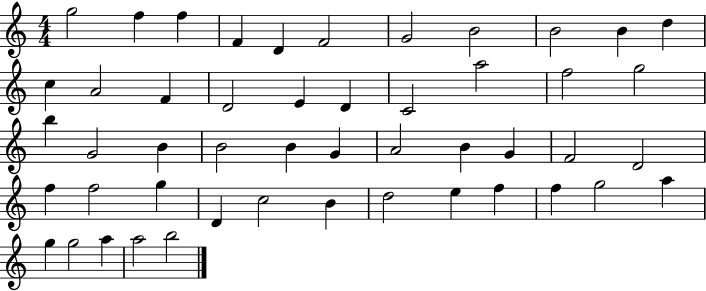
G5/h F5/q F5/q F4/q D4/q F4/h G4/h B4/h B4/h B4/q D5/q C5/q A4/h F4/q D4/h E4/q D4/q C4/h A5/h F5/h G5/h B5/q G4/h B4/q B4/h B4/q G4/q A4/h B4/q G4/q F4/h D4/h F5/q F5/h G5/q D4/q C5/h B4/q D5/h E5/q F5/q F5/q G5/h A5/q G5/q G5/h A5/q A5/h B5/h